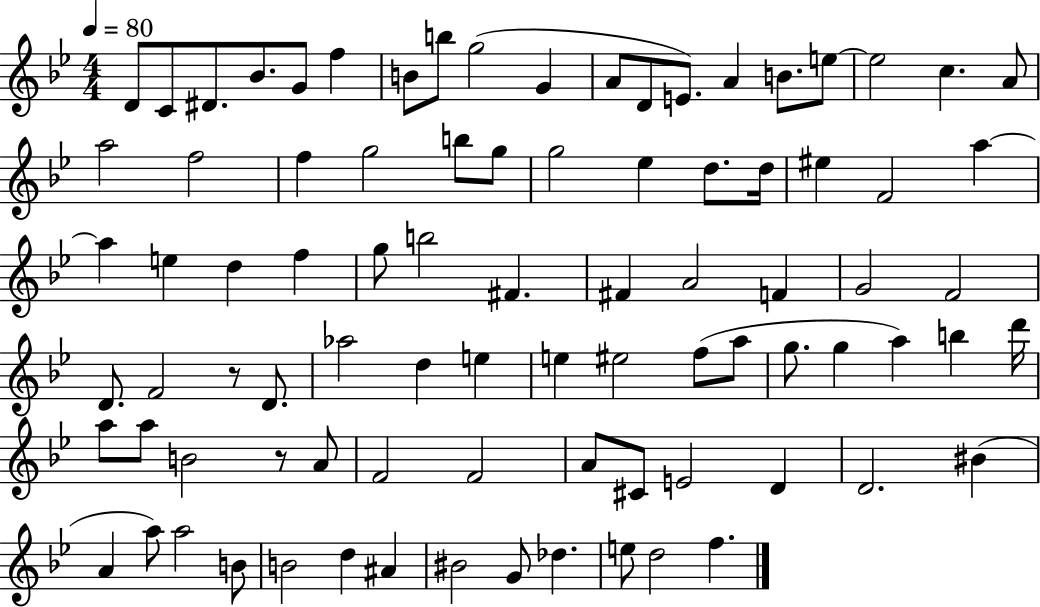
{
  \clef treble
  \numericTimeSignature
  \time 4/4
  \key bes \major
  \tempo 4 = 80
  d'8 c'8 dis'8. bes'8. g'8 f''4 | b'8 b''8 g''2( g'4 | a'8 d'8 e'8.) a'4 b'8. e''8~ | e''2 c''4. a'8 | \break a''2 f''2 | f''4 g''2 b''8 g''8 | g''2 ees''4 d''8. d''16 | eis''4 f'2 a''4~ | \break a''4 e''4 d''4 f''4 | g''8 b''2 fis'4. | fis'4 a'2 f'4 | g'2 f'2 | \break d'8. f'2 r8 d'8. | aes''2 d''4 e''4 | e''4 eis''2 f''8( a''8 | g''8. g''4 a''4) b''4 d'''16 | \break a''8 a''8 b'2 r8 a'8 | f'2 f'2 | a'8 cis'8 e'2 d'4 | d'2. bis'4( | \break a'4 a''8) a''2 b'8 | b'2 d''4 ais'4 | bis'2 g'8 des''4. | e''8 d''2 f''4. | \break \bar "|."
}